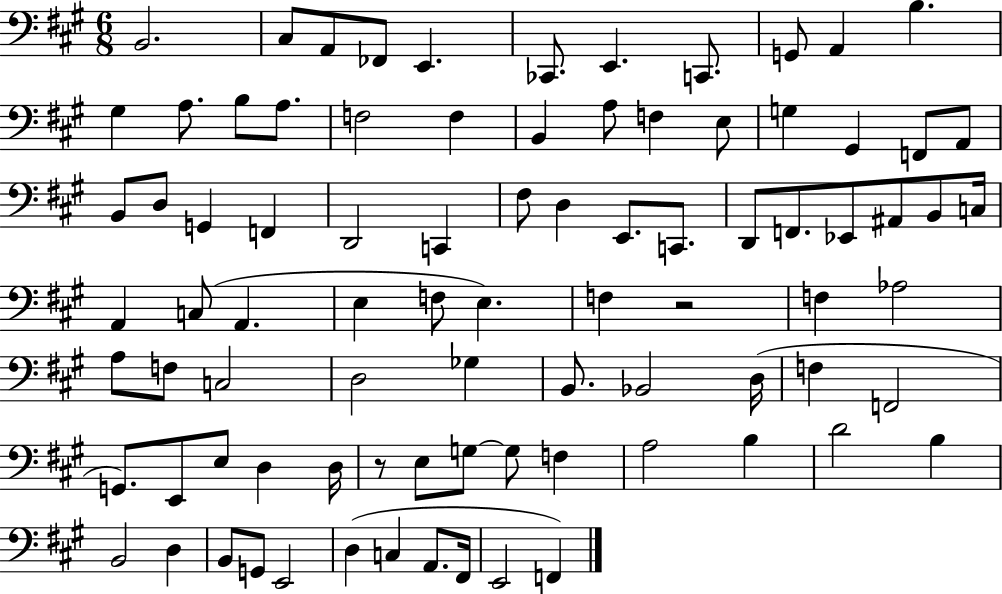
{
  \clef bass
  \numericTimeSignature
  \time 6/8
  \key a \major
  b,2. | cis8 a,8 fes,8 e,4. | ces,8. e,4. c,8. | g,8 a,4 b4. | \break gis4 a8. b8 a8. | f2 f4 | b,4 a8 f4 e8 | g4 gis,4 f,8 a,8 | \break b,8 d8 g,4 f,4 | d,2 c,4 | fis8 d4 e,8. c,8. | d,8 f,8. ees,8 ais,8 b,8 c16 | \break a,4 c8( a,4. | e4 f8 e4.) | f4 r2 | f4 aes2 | \break a8 f8 c2 | d2 ges4 | b,8. bes,2 d16( | f4 f,2 | \break g,8.) e,8 e8 d4 d16 | r8 e8 g8~ g8 f4 | a2 b4 | d'2 b4 | \break b,2 d4 | b,8 g,8 e,2 | d4( c4 a,8. fis,16 | e,2 f,4) | \break \bar "|."
}